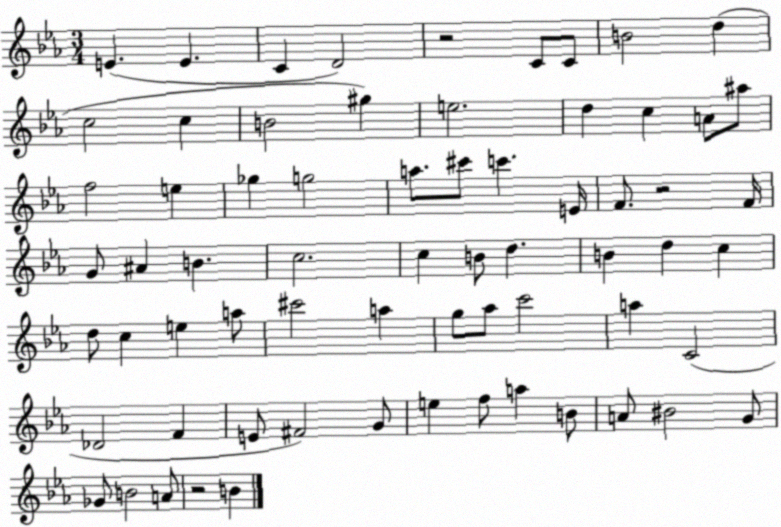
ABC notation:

X:1
T:
M:3/4
L:1/8
K:Eb
(=E3 =E3 | C2 D4) | z4 C C | =B4 (d2 |
c4 c2 | =B4 ^g2) | =e6 | d2 c2 =A ^a |
f4 =e2 | _g2 =g4 | =a3/2 ^c' =c'3 =E/2 | F3/2 z4 F/2 |
G ^A2 =B3 | c6 | c2 =B d3 | =B2 d2 c2 |
d c2 =e2 =a | ^c'4 =a2 | g a c'4 | =a2 (C4 |
_D4 F2 | =E ^F4) G | =e2 f =a2 =B | =A ^B4 G |
_G =B4 =A | z4 =B2 |]